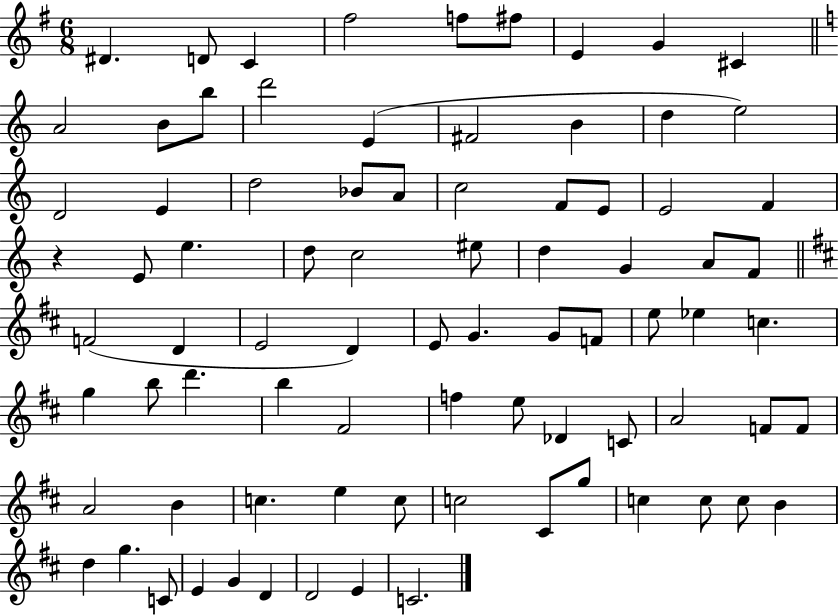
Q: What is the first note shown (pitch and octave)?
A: D#4